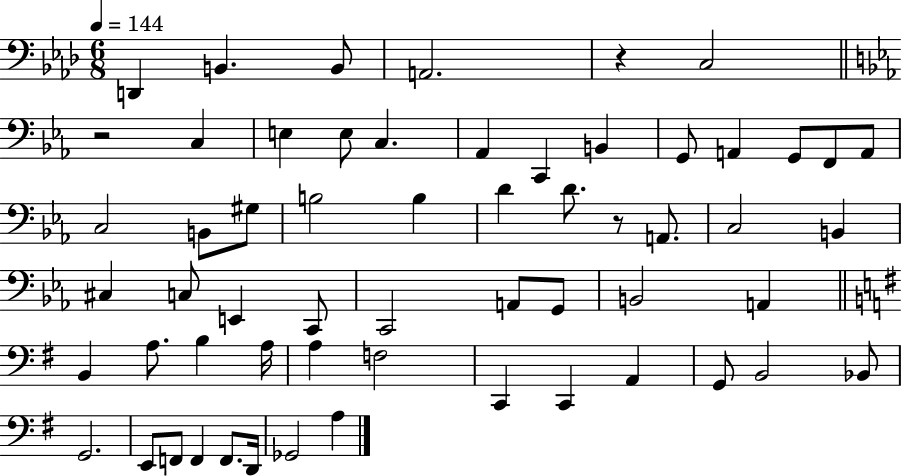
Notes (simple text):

D2/q B2/q. B2/e A2/h. R/q C3/h R/h C3/q E3/q E3/e C3/q. Ab2/q C2/q B2/q G2/e A2/q G2/e F2/e A2/e C3/h B2/e G#3/e B3/h B3/q D4/q D4/e. R/e A2/e. C3/h B2/q C#3/q C3/e E2/q C2/e C2/h A2/e G2/e B2/h A2/q B2/q A3/e. B3/q A3/s A3/q F3/h C2/q C2/q A2/q G2/e B2/h Bb2/e G2/h. E2/e F2/e F2/q F2/e. D2/s Gb2/h A3/q